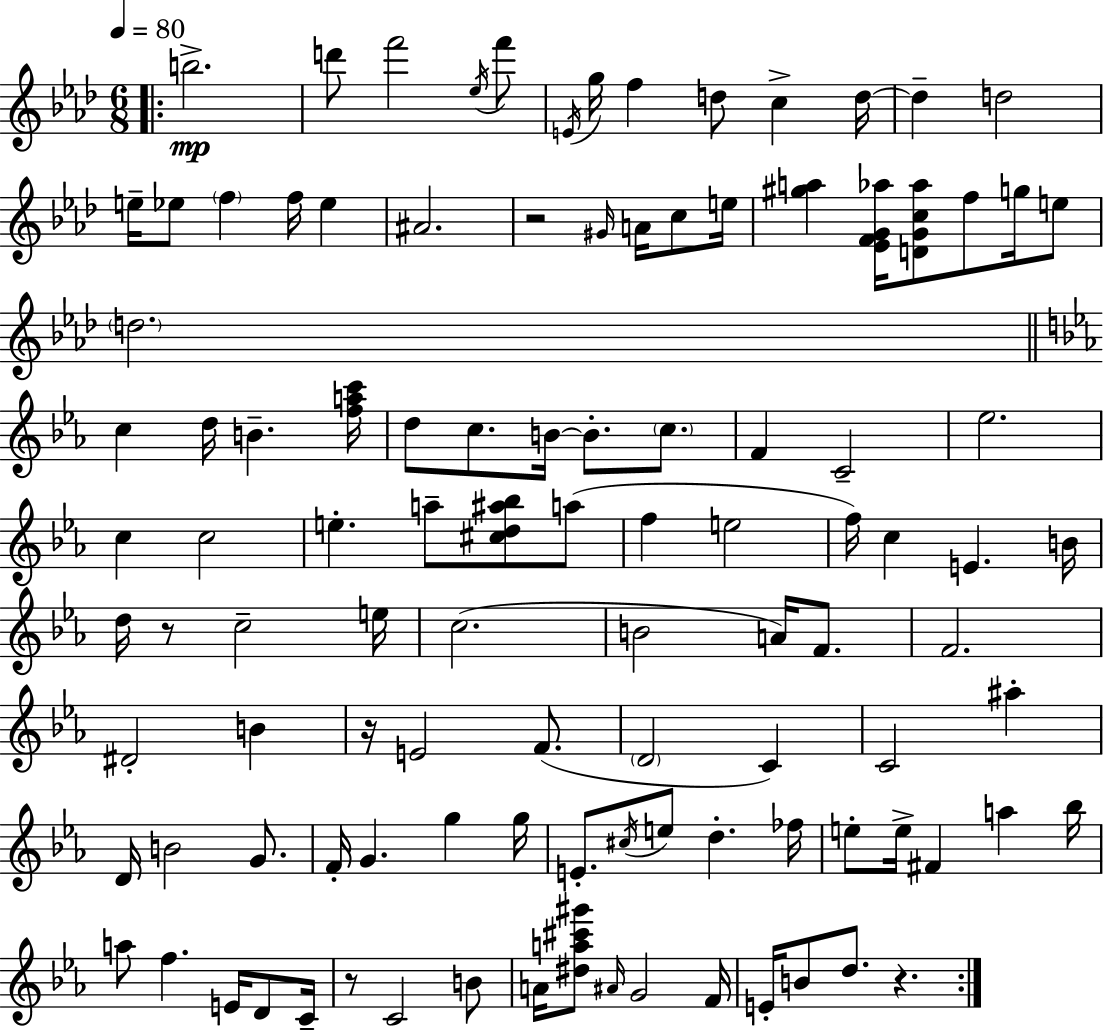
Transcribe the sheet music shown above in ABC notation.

X:1
T:
M:6/8
L:1/8
Q:1/4=80
K:Fm
|: !mp!!accent!=b6 | =d' f'4 {/e/2} f' | {/=E/2} g/2 f2 =d !accent!c2 =d/2- | !tenuto!=d2 =d4 |
!tenuto!=e/2 _e f2 f/2 _e2 | ^A6 | z4 {^G/2} =A/2 c =e/2 | [^g=a]2 [EF=G_a]/2 [=D=Gc_a] f =g/2 =e |
=d6 ||
K:Eb
c2 d/2 !tenuto!=B3 [f=ac']/2 | d c3/2 =B/2- .=B3/2 c3/2 | F2 !tenuto!C4 | e6 |
c2 c4 | .=e3 !tenuto!=a [^cd^ab] (=a | f2 =e4 | f/2) c2 =E3 =B/2 |
d/2 z !tenuto!c4 =e/2 | (c6 | =B4 =A/2) F3/2 | F6 |
.^D4 =B2 | z/2 =E4 (F3/2 | D4 C2) | C4 .^a2 |
D/2 =B4 G3/2 | .F/2 G3 g2 g/2 | .=E3/2 {/^c/2} =e .d3 _f/2 | .=e !accent!=e/2 ^F2 =a2 b/2 |
=a f3 =E/2 D !tenuto!C/2 | z C4 =B | =A/2 [^d=a^c'^g'] {^A/2} =G4 F/2 | .=E/2 =B d3/2 z3 :|